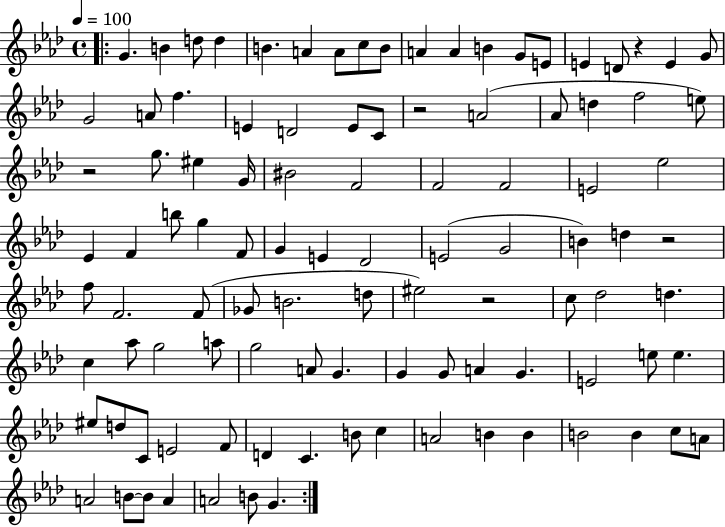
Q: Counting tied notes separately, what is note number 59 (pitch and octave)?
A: C5